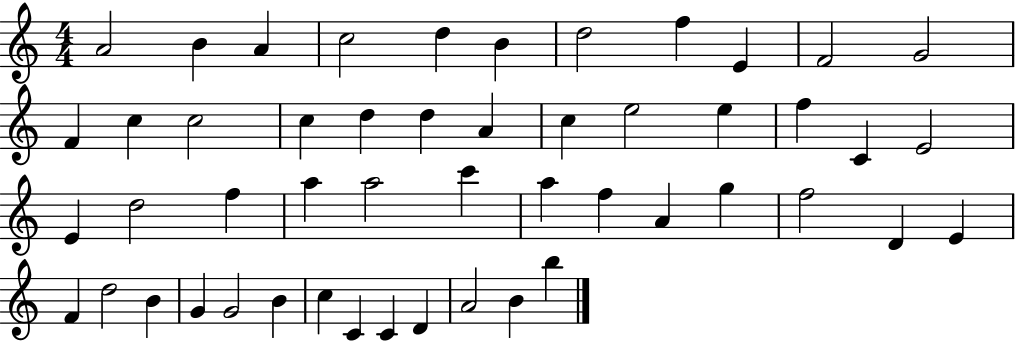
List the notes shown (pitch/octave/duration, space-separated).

A4/h B4/q A4/q C5/h D5/q B4/q D5/h F5/q E4/q F4/h G4/h F4/q C5/q C5/h C5/q D5/q D5/q A4/q C5/q E5/h E5/q F5/q C4/q E4/h E4/q D5/h F5/q A5/q A5/h C6/q A5/q F5/q A4/q G5/q F5/h D4/q E4/q F4/q D5/h B4/q G4/q G4/h B4/q C5/q C4/q C4/q D4/q A4/h B4/q B5/q